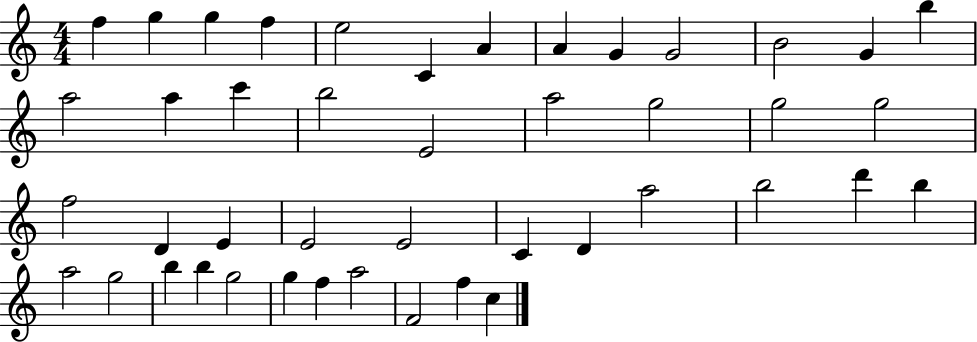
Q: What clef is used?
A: treble